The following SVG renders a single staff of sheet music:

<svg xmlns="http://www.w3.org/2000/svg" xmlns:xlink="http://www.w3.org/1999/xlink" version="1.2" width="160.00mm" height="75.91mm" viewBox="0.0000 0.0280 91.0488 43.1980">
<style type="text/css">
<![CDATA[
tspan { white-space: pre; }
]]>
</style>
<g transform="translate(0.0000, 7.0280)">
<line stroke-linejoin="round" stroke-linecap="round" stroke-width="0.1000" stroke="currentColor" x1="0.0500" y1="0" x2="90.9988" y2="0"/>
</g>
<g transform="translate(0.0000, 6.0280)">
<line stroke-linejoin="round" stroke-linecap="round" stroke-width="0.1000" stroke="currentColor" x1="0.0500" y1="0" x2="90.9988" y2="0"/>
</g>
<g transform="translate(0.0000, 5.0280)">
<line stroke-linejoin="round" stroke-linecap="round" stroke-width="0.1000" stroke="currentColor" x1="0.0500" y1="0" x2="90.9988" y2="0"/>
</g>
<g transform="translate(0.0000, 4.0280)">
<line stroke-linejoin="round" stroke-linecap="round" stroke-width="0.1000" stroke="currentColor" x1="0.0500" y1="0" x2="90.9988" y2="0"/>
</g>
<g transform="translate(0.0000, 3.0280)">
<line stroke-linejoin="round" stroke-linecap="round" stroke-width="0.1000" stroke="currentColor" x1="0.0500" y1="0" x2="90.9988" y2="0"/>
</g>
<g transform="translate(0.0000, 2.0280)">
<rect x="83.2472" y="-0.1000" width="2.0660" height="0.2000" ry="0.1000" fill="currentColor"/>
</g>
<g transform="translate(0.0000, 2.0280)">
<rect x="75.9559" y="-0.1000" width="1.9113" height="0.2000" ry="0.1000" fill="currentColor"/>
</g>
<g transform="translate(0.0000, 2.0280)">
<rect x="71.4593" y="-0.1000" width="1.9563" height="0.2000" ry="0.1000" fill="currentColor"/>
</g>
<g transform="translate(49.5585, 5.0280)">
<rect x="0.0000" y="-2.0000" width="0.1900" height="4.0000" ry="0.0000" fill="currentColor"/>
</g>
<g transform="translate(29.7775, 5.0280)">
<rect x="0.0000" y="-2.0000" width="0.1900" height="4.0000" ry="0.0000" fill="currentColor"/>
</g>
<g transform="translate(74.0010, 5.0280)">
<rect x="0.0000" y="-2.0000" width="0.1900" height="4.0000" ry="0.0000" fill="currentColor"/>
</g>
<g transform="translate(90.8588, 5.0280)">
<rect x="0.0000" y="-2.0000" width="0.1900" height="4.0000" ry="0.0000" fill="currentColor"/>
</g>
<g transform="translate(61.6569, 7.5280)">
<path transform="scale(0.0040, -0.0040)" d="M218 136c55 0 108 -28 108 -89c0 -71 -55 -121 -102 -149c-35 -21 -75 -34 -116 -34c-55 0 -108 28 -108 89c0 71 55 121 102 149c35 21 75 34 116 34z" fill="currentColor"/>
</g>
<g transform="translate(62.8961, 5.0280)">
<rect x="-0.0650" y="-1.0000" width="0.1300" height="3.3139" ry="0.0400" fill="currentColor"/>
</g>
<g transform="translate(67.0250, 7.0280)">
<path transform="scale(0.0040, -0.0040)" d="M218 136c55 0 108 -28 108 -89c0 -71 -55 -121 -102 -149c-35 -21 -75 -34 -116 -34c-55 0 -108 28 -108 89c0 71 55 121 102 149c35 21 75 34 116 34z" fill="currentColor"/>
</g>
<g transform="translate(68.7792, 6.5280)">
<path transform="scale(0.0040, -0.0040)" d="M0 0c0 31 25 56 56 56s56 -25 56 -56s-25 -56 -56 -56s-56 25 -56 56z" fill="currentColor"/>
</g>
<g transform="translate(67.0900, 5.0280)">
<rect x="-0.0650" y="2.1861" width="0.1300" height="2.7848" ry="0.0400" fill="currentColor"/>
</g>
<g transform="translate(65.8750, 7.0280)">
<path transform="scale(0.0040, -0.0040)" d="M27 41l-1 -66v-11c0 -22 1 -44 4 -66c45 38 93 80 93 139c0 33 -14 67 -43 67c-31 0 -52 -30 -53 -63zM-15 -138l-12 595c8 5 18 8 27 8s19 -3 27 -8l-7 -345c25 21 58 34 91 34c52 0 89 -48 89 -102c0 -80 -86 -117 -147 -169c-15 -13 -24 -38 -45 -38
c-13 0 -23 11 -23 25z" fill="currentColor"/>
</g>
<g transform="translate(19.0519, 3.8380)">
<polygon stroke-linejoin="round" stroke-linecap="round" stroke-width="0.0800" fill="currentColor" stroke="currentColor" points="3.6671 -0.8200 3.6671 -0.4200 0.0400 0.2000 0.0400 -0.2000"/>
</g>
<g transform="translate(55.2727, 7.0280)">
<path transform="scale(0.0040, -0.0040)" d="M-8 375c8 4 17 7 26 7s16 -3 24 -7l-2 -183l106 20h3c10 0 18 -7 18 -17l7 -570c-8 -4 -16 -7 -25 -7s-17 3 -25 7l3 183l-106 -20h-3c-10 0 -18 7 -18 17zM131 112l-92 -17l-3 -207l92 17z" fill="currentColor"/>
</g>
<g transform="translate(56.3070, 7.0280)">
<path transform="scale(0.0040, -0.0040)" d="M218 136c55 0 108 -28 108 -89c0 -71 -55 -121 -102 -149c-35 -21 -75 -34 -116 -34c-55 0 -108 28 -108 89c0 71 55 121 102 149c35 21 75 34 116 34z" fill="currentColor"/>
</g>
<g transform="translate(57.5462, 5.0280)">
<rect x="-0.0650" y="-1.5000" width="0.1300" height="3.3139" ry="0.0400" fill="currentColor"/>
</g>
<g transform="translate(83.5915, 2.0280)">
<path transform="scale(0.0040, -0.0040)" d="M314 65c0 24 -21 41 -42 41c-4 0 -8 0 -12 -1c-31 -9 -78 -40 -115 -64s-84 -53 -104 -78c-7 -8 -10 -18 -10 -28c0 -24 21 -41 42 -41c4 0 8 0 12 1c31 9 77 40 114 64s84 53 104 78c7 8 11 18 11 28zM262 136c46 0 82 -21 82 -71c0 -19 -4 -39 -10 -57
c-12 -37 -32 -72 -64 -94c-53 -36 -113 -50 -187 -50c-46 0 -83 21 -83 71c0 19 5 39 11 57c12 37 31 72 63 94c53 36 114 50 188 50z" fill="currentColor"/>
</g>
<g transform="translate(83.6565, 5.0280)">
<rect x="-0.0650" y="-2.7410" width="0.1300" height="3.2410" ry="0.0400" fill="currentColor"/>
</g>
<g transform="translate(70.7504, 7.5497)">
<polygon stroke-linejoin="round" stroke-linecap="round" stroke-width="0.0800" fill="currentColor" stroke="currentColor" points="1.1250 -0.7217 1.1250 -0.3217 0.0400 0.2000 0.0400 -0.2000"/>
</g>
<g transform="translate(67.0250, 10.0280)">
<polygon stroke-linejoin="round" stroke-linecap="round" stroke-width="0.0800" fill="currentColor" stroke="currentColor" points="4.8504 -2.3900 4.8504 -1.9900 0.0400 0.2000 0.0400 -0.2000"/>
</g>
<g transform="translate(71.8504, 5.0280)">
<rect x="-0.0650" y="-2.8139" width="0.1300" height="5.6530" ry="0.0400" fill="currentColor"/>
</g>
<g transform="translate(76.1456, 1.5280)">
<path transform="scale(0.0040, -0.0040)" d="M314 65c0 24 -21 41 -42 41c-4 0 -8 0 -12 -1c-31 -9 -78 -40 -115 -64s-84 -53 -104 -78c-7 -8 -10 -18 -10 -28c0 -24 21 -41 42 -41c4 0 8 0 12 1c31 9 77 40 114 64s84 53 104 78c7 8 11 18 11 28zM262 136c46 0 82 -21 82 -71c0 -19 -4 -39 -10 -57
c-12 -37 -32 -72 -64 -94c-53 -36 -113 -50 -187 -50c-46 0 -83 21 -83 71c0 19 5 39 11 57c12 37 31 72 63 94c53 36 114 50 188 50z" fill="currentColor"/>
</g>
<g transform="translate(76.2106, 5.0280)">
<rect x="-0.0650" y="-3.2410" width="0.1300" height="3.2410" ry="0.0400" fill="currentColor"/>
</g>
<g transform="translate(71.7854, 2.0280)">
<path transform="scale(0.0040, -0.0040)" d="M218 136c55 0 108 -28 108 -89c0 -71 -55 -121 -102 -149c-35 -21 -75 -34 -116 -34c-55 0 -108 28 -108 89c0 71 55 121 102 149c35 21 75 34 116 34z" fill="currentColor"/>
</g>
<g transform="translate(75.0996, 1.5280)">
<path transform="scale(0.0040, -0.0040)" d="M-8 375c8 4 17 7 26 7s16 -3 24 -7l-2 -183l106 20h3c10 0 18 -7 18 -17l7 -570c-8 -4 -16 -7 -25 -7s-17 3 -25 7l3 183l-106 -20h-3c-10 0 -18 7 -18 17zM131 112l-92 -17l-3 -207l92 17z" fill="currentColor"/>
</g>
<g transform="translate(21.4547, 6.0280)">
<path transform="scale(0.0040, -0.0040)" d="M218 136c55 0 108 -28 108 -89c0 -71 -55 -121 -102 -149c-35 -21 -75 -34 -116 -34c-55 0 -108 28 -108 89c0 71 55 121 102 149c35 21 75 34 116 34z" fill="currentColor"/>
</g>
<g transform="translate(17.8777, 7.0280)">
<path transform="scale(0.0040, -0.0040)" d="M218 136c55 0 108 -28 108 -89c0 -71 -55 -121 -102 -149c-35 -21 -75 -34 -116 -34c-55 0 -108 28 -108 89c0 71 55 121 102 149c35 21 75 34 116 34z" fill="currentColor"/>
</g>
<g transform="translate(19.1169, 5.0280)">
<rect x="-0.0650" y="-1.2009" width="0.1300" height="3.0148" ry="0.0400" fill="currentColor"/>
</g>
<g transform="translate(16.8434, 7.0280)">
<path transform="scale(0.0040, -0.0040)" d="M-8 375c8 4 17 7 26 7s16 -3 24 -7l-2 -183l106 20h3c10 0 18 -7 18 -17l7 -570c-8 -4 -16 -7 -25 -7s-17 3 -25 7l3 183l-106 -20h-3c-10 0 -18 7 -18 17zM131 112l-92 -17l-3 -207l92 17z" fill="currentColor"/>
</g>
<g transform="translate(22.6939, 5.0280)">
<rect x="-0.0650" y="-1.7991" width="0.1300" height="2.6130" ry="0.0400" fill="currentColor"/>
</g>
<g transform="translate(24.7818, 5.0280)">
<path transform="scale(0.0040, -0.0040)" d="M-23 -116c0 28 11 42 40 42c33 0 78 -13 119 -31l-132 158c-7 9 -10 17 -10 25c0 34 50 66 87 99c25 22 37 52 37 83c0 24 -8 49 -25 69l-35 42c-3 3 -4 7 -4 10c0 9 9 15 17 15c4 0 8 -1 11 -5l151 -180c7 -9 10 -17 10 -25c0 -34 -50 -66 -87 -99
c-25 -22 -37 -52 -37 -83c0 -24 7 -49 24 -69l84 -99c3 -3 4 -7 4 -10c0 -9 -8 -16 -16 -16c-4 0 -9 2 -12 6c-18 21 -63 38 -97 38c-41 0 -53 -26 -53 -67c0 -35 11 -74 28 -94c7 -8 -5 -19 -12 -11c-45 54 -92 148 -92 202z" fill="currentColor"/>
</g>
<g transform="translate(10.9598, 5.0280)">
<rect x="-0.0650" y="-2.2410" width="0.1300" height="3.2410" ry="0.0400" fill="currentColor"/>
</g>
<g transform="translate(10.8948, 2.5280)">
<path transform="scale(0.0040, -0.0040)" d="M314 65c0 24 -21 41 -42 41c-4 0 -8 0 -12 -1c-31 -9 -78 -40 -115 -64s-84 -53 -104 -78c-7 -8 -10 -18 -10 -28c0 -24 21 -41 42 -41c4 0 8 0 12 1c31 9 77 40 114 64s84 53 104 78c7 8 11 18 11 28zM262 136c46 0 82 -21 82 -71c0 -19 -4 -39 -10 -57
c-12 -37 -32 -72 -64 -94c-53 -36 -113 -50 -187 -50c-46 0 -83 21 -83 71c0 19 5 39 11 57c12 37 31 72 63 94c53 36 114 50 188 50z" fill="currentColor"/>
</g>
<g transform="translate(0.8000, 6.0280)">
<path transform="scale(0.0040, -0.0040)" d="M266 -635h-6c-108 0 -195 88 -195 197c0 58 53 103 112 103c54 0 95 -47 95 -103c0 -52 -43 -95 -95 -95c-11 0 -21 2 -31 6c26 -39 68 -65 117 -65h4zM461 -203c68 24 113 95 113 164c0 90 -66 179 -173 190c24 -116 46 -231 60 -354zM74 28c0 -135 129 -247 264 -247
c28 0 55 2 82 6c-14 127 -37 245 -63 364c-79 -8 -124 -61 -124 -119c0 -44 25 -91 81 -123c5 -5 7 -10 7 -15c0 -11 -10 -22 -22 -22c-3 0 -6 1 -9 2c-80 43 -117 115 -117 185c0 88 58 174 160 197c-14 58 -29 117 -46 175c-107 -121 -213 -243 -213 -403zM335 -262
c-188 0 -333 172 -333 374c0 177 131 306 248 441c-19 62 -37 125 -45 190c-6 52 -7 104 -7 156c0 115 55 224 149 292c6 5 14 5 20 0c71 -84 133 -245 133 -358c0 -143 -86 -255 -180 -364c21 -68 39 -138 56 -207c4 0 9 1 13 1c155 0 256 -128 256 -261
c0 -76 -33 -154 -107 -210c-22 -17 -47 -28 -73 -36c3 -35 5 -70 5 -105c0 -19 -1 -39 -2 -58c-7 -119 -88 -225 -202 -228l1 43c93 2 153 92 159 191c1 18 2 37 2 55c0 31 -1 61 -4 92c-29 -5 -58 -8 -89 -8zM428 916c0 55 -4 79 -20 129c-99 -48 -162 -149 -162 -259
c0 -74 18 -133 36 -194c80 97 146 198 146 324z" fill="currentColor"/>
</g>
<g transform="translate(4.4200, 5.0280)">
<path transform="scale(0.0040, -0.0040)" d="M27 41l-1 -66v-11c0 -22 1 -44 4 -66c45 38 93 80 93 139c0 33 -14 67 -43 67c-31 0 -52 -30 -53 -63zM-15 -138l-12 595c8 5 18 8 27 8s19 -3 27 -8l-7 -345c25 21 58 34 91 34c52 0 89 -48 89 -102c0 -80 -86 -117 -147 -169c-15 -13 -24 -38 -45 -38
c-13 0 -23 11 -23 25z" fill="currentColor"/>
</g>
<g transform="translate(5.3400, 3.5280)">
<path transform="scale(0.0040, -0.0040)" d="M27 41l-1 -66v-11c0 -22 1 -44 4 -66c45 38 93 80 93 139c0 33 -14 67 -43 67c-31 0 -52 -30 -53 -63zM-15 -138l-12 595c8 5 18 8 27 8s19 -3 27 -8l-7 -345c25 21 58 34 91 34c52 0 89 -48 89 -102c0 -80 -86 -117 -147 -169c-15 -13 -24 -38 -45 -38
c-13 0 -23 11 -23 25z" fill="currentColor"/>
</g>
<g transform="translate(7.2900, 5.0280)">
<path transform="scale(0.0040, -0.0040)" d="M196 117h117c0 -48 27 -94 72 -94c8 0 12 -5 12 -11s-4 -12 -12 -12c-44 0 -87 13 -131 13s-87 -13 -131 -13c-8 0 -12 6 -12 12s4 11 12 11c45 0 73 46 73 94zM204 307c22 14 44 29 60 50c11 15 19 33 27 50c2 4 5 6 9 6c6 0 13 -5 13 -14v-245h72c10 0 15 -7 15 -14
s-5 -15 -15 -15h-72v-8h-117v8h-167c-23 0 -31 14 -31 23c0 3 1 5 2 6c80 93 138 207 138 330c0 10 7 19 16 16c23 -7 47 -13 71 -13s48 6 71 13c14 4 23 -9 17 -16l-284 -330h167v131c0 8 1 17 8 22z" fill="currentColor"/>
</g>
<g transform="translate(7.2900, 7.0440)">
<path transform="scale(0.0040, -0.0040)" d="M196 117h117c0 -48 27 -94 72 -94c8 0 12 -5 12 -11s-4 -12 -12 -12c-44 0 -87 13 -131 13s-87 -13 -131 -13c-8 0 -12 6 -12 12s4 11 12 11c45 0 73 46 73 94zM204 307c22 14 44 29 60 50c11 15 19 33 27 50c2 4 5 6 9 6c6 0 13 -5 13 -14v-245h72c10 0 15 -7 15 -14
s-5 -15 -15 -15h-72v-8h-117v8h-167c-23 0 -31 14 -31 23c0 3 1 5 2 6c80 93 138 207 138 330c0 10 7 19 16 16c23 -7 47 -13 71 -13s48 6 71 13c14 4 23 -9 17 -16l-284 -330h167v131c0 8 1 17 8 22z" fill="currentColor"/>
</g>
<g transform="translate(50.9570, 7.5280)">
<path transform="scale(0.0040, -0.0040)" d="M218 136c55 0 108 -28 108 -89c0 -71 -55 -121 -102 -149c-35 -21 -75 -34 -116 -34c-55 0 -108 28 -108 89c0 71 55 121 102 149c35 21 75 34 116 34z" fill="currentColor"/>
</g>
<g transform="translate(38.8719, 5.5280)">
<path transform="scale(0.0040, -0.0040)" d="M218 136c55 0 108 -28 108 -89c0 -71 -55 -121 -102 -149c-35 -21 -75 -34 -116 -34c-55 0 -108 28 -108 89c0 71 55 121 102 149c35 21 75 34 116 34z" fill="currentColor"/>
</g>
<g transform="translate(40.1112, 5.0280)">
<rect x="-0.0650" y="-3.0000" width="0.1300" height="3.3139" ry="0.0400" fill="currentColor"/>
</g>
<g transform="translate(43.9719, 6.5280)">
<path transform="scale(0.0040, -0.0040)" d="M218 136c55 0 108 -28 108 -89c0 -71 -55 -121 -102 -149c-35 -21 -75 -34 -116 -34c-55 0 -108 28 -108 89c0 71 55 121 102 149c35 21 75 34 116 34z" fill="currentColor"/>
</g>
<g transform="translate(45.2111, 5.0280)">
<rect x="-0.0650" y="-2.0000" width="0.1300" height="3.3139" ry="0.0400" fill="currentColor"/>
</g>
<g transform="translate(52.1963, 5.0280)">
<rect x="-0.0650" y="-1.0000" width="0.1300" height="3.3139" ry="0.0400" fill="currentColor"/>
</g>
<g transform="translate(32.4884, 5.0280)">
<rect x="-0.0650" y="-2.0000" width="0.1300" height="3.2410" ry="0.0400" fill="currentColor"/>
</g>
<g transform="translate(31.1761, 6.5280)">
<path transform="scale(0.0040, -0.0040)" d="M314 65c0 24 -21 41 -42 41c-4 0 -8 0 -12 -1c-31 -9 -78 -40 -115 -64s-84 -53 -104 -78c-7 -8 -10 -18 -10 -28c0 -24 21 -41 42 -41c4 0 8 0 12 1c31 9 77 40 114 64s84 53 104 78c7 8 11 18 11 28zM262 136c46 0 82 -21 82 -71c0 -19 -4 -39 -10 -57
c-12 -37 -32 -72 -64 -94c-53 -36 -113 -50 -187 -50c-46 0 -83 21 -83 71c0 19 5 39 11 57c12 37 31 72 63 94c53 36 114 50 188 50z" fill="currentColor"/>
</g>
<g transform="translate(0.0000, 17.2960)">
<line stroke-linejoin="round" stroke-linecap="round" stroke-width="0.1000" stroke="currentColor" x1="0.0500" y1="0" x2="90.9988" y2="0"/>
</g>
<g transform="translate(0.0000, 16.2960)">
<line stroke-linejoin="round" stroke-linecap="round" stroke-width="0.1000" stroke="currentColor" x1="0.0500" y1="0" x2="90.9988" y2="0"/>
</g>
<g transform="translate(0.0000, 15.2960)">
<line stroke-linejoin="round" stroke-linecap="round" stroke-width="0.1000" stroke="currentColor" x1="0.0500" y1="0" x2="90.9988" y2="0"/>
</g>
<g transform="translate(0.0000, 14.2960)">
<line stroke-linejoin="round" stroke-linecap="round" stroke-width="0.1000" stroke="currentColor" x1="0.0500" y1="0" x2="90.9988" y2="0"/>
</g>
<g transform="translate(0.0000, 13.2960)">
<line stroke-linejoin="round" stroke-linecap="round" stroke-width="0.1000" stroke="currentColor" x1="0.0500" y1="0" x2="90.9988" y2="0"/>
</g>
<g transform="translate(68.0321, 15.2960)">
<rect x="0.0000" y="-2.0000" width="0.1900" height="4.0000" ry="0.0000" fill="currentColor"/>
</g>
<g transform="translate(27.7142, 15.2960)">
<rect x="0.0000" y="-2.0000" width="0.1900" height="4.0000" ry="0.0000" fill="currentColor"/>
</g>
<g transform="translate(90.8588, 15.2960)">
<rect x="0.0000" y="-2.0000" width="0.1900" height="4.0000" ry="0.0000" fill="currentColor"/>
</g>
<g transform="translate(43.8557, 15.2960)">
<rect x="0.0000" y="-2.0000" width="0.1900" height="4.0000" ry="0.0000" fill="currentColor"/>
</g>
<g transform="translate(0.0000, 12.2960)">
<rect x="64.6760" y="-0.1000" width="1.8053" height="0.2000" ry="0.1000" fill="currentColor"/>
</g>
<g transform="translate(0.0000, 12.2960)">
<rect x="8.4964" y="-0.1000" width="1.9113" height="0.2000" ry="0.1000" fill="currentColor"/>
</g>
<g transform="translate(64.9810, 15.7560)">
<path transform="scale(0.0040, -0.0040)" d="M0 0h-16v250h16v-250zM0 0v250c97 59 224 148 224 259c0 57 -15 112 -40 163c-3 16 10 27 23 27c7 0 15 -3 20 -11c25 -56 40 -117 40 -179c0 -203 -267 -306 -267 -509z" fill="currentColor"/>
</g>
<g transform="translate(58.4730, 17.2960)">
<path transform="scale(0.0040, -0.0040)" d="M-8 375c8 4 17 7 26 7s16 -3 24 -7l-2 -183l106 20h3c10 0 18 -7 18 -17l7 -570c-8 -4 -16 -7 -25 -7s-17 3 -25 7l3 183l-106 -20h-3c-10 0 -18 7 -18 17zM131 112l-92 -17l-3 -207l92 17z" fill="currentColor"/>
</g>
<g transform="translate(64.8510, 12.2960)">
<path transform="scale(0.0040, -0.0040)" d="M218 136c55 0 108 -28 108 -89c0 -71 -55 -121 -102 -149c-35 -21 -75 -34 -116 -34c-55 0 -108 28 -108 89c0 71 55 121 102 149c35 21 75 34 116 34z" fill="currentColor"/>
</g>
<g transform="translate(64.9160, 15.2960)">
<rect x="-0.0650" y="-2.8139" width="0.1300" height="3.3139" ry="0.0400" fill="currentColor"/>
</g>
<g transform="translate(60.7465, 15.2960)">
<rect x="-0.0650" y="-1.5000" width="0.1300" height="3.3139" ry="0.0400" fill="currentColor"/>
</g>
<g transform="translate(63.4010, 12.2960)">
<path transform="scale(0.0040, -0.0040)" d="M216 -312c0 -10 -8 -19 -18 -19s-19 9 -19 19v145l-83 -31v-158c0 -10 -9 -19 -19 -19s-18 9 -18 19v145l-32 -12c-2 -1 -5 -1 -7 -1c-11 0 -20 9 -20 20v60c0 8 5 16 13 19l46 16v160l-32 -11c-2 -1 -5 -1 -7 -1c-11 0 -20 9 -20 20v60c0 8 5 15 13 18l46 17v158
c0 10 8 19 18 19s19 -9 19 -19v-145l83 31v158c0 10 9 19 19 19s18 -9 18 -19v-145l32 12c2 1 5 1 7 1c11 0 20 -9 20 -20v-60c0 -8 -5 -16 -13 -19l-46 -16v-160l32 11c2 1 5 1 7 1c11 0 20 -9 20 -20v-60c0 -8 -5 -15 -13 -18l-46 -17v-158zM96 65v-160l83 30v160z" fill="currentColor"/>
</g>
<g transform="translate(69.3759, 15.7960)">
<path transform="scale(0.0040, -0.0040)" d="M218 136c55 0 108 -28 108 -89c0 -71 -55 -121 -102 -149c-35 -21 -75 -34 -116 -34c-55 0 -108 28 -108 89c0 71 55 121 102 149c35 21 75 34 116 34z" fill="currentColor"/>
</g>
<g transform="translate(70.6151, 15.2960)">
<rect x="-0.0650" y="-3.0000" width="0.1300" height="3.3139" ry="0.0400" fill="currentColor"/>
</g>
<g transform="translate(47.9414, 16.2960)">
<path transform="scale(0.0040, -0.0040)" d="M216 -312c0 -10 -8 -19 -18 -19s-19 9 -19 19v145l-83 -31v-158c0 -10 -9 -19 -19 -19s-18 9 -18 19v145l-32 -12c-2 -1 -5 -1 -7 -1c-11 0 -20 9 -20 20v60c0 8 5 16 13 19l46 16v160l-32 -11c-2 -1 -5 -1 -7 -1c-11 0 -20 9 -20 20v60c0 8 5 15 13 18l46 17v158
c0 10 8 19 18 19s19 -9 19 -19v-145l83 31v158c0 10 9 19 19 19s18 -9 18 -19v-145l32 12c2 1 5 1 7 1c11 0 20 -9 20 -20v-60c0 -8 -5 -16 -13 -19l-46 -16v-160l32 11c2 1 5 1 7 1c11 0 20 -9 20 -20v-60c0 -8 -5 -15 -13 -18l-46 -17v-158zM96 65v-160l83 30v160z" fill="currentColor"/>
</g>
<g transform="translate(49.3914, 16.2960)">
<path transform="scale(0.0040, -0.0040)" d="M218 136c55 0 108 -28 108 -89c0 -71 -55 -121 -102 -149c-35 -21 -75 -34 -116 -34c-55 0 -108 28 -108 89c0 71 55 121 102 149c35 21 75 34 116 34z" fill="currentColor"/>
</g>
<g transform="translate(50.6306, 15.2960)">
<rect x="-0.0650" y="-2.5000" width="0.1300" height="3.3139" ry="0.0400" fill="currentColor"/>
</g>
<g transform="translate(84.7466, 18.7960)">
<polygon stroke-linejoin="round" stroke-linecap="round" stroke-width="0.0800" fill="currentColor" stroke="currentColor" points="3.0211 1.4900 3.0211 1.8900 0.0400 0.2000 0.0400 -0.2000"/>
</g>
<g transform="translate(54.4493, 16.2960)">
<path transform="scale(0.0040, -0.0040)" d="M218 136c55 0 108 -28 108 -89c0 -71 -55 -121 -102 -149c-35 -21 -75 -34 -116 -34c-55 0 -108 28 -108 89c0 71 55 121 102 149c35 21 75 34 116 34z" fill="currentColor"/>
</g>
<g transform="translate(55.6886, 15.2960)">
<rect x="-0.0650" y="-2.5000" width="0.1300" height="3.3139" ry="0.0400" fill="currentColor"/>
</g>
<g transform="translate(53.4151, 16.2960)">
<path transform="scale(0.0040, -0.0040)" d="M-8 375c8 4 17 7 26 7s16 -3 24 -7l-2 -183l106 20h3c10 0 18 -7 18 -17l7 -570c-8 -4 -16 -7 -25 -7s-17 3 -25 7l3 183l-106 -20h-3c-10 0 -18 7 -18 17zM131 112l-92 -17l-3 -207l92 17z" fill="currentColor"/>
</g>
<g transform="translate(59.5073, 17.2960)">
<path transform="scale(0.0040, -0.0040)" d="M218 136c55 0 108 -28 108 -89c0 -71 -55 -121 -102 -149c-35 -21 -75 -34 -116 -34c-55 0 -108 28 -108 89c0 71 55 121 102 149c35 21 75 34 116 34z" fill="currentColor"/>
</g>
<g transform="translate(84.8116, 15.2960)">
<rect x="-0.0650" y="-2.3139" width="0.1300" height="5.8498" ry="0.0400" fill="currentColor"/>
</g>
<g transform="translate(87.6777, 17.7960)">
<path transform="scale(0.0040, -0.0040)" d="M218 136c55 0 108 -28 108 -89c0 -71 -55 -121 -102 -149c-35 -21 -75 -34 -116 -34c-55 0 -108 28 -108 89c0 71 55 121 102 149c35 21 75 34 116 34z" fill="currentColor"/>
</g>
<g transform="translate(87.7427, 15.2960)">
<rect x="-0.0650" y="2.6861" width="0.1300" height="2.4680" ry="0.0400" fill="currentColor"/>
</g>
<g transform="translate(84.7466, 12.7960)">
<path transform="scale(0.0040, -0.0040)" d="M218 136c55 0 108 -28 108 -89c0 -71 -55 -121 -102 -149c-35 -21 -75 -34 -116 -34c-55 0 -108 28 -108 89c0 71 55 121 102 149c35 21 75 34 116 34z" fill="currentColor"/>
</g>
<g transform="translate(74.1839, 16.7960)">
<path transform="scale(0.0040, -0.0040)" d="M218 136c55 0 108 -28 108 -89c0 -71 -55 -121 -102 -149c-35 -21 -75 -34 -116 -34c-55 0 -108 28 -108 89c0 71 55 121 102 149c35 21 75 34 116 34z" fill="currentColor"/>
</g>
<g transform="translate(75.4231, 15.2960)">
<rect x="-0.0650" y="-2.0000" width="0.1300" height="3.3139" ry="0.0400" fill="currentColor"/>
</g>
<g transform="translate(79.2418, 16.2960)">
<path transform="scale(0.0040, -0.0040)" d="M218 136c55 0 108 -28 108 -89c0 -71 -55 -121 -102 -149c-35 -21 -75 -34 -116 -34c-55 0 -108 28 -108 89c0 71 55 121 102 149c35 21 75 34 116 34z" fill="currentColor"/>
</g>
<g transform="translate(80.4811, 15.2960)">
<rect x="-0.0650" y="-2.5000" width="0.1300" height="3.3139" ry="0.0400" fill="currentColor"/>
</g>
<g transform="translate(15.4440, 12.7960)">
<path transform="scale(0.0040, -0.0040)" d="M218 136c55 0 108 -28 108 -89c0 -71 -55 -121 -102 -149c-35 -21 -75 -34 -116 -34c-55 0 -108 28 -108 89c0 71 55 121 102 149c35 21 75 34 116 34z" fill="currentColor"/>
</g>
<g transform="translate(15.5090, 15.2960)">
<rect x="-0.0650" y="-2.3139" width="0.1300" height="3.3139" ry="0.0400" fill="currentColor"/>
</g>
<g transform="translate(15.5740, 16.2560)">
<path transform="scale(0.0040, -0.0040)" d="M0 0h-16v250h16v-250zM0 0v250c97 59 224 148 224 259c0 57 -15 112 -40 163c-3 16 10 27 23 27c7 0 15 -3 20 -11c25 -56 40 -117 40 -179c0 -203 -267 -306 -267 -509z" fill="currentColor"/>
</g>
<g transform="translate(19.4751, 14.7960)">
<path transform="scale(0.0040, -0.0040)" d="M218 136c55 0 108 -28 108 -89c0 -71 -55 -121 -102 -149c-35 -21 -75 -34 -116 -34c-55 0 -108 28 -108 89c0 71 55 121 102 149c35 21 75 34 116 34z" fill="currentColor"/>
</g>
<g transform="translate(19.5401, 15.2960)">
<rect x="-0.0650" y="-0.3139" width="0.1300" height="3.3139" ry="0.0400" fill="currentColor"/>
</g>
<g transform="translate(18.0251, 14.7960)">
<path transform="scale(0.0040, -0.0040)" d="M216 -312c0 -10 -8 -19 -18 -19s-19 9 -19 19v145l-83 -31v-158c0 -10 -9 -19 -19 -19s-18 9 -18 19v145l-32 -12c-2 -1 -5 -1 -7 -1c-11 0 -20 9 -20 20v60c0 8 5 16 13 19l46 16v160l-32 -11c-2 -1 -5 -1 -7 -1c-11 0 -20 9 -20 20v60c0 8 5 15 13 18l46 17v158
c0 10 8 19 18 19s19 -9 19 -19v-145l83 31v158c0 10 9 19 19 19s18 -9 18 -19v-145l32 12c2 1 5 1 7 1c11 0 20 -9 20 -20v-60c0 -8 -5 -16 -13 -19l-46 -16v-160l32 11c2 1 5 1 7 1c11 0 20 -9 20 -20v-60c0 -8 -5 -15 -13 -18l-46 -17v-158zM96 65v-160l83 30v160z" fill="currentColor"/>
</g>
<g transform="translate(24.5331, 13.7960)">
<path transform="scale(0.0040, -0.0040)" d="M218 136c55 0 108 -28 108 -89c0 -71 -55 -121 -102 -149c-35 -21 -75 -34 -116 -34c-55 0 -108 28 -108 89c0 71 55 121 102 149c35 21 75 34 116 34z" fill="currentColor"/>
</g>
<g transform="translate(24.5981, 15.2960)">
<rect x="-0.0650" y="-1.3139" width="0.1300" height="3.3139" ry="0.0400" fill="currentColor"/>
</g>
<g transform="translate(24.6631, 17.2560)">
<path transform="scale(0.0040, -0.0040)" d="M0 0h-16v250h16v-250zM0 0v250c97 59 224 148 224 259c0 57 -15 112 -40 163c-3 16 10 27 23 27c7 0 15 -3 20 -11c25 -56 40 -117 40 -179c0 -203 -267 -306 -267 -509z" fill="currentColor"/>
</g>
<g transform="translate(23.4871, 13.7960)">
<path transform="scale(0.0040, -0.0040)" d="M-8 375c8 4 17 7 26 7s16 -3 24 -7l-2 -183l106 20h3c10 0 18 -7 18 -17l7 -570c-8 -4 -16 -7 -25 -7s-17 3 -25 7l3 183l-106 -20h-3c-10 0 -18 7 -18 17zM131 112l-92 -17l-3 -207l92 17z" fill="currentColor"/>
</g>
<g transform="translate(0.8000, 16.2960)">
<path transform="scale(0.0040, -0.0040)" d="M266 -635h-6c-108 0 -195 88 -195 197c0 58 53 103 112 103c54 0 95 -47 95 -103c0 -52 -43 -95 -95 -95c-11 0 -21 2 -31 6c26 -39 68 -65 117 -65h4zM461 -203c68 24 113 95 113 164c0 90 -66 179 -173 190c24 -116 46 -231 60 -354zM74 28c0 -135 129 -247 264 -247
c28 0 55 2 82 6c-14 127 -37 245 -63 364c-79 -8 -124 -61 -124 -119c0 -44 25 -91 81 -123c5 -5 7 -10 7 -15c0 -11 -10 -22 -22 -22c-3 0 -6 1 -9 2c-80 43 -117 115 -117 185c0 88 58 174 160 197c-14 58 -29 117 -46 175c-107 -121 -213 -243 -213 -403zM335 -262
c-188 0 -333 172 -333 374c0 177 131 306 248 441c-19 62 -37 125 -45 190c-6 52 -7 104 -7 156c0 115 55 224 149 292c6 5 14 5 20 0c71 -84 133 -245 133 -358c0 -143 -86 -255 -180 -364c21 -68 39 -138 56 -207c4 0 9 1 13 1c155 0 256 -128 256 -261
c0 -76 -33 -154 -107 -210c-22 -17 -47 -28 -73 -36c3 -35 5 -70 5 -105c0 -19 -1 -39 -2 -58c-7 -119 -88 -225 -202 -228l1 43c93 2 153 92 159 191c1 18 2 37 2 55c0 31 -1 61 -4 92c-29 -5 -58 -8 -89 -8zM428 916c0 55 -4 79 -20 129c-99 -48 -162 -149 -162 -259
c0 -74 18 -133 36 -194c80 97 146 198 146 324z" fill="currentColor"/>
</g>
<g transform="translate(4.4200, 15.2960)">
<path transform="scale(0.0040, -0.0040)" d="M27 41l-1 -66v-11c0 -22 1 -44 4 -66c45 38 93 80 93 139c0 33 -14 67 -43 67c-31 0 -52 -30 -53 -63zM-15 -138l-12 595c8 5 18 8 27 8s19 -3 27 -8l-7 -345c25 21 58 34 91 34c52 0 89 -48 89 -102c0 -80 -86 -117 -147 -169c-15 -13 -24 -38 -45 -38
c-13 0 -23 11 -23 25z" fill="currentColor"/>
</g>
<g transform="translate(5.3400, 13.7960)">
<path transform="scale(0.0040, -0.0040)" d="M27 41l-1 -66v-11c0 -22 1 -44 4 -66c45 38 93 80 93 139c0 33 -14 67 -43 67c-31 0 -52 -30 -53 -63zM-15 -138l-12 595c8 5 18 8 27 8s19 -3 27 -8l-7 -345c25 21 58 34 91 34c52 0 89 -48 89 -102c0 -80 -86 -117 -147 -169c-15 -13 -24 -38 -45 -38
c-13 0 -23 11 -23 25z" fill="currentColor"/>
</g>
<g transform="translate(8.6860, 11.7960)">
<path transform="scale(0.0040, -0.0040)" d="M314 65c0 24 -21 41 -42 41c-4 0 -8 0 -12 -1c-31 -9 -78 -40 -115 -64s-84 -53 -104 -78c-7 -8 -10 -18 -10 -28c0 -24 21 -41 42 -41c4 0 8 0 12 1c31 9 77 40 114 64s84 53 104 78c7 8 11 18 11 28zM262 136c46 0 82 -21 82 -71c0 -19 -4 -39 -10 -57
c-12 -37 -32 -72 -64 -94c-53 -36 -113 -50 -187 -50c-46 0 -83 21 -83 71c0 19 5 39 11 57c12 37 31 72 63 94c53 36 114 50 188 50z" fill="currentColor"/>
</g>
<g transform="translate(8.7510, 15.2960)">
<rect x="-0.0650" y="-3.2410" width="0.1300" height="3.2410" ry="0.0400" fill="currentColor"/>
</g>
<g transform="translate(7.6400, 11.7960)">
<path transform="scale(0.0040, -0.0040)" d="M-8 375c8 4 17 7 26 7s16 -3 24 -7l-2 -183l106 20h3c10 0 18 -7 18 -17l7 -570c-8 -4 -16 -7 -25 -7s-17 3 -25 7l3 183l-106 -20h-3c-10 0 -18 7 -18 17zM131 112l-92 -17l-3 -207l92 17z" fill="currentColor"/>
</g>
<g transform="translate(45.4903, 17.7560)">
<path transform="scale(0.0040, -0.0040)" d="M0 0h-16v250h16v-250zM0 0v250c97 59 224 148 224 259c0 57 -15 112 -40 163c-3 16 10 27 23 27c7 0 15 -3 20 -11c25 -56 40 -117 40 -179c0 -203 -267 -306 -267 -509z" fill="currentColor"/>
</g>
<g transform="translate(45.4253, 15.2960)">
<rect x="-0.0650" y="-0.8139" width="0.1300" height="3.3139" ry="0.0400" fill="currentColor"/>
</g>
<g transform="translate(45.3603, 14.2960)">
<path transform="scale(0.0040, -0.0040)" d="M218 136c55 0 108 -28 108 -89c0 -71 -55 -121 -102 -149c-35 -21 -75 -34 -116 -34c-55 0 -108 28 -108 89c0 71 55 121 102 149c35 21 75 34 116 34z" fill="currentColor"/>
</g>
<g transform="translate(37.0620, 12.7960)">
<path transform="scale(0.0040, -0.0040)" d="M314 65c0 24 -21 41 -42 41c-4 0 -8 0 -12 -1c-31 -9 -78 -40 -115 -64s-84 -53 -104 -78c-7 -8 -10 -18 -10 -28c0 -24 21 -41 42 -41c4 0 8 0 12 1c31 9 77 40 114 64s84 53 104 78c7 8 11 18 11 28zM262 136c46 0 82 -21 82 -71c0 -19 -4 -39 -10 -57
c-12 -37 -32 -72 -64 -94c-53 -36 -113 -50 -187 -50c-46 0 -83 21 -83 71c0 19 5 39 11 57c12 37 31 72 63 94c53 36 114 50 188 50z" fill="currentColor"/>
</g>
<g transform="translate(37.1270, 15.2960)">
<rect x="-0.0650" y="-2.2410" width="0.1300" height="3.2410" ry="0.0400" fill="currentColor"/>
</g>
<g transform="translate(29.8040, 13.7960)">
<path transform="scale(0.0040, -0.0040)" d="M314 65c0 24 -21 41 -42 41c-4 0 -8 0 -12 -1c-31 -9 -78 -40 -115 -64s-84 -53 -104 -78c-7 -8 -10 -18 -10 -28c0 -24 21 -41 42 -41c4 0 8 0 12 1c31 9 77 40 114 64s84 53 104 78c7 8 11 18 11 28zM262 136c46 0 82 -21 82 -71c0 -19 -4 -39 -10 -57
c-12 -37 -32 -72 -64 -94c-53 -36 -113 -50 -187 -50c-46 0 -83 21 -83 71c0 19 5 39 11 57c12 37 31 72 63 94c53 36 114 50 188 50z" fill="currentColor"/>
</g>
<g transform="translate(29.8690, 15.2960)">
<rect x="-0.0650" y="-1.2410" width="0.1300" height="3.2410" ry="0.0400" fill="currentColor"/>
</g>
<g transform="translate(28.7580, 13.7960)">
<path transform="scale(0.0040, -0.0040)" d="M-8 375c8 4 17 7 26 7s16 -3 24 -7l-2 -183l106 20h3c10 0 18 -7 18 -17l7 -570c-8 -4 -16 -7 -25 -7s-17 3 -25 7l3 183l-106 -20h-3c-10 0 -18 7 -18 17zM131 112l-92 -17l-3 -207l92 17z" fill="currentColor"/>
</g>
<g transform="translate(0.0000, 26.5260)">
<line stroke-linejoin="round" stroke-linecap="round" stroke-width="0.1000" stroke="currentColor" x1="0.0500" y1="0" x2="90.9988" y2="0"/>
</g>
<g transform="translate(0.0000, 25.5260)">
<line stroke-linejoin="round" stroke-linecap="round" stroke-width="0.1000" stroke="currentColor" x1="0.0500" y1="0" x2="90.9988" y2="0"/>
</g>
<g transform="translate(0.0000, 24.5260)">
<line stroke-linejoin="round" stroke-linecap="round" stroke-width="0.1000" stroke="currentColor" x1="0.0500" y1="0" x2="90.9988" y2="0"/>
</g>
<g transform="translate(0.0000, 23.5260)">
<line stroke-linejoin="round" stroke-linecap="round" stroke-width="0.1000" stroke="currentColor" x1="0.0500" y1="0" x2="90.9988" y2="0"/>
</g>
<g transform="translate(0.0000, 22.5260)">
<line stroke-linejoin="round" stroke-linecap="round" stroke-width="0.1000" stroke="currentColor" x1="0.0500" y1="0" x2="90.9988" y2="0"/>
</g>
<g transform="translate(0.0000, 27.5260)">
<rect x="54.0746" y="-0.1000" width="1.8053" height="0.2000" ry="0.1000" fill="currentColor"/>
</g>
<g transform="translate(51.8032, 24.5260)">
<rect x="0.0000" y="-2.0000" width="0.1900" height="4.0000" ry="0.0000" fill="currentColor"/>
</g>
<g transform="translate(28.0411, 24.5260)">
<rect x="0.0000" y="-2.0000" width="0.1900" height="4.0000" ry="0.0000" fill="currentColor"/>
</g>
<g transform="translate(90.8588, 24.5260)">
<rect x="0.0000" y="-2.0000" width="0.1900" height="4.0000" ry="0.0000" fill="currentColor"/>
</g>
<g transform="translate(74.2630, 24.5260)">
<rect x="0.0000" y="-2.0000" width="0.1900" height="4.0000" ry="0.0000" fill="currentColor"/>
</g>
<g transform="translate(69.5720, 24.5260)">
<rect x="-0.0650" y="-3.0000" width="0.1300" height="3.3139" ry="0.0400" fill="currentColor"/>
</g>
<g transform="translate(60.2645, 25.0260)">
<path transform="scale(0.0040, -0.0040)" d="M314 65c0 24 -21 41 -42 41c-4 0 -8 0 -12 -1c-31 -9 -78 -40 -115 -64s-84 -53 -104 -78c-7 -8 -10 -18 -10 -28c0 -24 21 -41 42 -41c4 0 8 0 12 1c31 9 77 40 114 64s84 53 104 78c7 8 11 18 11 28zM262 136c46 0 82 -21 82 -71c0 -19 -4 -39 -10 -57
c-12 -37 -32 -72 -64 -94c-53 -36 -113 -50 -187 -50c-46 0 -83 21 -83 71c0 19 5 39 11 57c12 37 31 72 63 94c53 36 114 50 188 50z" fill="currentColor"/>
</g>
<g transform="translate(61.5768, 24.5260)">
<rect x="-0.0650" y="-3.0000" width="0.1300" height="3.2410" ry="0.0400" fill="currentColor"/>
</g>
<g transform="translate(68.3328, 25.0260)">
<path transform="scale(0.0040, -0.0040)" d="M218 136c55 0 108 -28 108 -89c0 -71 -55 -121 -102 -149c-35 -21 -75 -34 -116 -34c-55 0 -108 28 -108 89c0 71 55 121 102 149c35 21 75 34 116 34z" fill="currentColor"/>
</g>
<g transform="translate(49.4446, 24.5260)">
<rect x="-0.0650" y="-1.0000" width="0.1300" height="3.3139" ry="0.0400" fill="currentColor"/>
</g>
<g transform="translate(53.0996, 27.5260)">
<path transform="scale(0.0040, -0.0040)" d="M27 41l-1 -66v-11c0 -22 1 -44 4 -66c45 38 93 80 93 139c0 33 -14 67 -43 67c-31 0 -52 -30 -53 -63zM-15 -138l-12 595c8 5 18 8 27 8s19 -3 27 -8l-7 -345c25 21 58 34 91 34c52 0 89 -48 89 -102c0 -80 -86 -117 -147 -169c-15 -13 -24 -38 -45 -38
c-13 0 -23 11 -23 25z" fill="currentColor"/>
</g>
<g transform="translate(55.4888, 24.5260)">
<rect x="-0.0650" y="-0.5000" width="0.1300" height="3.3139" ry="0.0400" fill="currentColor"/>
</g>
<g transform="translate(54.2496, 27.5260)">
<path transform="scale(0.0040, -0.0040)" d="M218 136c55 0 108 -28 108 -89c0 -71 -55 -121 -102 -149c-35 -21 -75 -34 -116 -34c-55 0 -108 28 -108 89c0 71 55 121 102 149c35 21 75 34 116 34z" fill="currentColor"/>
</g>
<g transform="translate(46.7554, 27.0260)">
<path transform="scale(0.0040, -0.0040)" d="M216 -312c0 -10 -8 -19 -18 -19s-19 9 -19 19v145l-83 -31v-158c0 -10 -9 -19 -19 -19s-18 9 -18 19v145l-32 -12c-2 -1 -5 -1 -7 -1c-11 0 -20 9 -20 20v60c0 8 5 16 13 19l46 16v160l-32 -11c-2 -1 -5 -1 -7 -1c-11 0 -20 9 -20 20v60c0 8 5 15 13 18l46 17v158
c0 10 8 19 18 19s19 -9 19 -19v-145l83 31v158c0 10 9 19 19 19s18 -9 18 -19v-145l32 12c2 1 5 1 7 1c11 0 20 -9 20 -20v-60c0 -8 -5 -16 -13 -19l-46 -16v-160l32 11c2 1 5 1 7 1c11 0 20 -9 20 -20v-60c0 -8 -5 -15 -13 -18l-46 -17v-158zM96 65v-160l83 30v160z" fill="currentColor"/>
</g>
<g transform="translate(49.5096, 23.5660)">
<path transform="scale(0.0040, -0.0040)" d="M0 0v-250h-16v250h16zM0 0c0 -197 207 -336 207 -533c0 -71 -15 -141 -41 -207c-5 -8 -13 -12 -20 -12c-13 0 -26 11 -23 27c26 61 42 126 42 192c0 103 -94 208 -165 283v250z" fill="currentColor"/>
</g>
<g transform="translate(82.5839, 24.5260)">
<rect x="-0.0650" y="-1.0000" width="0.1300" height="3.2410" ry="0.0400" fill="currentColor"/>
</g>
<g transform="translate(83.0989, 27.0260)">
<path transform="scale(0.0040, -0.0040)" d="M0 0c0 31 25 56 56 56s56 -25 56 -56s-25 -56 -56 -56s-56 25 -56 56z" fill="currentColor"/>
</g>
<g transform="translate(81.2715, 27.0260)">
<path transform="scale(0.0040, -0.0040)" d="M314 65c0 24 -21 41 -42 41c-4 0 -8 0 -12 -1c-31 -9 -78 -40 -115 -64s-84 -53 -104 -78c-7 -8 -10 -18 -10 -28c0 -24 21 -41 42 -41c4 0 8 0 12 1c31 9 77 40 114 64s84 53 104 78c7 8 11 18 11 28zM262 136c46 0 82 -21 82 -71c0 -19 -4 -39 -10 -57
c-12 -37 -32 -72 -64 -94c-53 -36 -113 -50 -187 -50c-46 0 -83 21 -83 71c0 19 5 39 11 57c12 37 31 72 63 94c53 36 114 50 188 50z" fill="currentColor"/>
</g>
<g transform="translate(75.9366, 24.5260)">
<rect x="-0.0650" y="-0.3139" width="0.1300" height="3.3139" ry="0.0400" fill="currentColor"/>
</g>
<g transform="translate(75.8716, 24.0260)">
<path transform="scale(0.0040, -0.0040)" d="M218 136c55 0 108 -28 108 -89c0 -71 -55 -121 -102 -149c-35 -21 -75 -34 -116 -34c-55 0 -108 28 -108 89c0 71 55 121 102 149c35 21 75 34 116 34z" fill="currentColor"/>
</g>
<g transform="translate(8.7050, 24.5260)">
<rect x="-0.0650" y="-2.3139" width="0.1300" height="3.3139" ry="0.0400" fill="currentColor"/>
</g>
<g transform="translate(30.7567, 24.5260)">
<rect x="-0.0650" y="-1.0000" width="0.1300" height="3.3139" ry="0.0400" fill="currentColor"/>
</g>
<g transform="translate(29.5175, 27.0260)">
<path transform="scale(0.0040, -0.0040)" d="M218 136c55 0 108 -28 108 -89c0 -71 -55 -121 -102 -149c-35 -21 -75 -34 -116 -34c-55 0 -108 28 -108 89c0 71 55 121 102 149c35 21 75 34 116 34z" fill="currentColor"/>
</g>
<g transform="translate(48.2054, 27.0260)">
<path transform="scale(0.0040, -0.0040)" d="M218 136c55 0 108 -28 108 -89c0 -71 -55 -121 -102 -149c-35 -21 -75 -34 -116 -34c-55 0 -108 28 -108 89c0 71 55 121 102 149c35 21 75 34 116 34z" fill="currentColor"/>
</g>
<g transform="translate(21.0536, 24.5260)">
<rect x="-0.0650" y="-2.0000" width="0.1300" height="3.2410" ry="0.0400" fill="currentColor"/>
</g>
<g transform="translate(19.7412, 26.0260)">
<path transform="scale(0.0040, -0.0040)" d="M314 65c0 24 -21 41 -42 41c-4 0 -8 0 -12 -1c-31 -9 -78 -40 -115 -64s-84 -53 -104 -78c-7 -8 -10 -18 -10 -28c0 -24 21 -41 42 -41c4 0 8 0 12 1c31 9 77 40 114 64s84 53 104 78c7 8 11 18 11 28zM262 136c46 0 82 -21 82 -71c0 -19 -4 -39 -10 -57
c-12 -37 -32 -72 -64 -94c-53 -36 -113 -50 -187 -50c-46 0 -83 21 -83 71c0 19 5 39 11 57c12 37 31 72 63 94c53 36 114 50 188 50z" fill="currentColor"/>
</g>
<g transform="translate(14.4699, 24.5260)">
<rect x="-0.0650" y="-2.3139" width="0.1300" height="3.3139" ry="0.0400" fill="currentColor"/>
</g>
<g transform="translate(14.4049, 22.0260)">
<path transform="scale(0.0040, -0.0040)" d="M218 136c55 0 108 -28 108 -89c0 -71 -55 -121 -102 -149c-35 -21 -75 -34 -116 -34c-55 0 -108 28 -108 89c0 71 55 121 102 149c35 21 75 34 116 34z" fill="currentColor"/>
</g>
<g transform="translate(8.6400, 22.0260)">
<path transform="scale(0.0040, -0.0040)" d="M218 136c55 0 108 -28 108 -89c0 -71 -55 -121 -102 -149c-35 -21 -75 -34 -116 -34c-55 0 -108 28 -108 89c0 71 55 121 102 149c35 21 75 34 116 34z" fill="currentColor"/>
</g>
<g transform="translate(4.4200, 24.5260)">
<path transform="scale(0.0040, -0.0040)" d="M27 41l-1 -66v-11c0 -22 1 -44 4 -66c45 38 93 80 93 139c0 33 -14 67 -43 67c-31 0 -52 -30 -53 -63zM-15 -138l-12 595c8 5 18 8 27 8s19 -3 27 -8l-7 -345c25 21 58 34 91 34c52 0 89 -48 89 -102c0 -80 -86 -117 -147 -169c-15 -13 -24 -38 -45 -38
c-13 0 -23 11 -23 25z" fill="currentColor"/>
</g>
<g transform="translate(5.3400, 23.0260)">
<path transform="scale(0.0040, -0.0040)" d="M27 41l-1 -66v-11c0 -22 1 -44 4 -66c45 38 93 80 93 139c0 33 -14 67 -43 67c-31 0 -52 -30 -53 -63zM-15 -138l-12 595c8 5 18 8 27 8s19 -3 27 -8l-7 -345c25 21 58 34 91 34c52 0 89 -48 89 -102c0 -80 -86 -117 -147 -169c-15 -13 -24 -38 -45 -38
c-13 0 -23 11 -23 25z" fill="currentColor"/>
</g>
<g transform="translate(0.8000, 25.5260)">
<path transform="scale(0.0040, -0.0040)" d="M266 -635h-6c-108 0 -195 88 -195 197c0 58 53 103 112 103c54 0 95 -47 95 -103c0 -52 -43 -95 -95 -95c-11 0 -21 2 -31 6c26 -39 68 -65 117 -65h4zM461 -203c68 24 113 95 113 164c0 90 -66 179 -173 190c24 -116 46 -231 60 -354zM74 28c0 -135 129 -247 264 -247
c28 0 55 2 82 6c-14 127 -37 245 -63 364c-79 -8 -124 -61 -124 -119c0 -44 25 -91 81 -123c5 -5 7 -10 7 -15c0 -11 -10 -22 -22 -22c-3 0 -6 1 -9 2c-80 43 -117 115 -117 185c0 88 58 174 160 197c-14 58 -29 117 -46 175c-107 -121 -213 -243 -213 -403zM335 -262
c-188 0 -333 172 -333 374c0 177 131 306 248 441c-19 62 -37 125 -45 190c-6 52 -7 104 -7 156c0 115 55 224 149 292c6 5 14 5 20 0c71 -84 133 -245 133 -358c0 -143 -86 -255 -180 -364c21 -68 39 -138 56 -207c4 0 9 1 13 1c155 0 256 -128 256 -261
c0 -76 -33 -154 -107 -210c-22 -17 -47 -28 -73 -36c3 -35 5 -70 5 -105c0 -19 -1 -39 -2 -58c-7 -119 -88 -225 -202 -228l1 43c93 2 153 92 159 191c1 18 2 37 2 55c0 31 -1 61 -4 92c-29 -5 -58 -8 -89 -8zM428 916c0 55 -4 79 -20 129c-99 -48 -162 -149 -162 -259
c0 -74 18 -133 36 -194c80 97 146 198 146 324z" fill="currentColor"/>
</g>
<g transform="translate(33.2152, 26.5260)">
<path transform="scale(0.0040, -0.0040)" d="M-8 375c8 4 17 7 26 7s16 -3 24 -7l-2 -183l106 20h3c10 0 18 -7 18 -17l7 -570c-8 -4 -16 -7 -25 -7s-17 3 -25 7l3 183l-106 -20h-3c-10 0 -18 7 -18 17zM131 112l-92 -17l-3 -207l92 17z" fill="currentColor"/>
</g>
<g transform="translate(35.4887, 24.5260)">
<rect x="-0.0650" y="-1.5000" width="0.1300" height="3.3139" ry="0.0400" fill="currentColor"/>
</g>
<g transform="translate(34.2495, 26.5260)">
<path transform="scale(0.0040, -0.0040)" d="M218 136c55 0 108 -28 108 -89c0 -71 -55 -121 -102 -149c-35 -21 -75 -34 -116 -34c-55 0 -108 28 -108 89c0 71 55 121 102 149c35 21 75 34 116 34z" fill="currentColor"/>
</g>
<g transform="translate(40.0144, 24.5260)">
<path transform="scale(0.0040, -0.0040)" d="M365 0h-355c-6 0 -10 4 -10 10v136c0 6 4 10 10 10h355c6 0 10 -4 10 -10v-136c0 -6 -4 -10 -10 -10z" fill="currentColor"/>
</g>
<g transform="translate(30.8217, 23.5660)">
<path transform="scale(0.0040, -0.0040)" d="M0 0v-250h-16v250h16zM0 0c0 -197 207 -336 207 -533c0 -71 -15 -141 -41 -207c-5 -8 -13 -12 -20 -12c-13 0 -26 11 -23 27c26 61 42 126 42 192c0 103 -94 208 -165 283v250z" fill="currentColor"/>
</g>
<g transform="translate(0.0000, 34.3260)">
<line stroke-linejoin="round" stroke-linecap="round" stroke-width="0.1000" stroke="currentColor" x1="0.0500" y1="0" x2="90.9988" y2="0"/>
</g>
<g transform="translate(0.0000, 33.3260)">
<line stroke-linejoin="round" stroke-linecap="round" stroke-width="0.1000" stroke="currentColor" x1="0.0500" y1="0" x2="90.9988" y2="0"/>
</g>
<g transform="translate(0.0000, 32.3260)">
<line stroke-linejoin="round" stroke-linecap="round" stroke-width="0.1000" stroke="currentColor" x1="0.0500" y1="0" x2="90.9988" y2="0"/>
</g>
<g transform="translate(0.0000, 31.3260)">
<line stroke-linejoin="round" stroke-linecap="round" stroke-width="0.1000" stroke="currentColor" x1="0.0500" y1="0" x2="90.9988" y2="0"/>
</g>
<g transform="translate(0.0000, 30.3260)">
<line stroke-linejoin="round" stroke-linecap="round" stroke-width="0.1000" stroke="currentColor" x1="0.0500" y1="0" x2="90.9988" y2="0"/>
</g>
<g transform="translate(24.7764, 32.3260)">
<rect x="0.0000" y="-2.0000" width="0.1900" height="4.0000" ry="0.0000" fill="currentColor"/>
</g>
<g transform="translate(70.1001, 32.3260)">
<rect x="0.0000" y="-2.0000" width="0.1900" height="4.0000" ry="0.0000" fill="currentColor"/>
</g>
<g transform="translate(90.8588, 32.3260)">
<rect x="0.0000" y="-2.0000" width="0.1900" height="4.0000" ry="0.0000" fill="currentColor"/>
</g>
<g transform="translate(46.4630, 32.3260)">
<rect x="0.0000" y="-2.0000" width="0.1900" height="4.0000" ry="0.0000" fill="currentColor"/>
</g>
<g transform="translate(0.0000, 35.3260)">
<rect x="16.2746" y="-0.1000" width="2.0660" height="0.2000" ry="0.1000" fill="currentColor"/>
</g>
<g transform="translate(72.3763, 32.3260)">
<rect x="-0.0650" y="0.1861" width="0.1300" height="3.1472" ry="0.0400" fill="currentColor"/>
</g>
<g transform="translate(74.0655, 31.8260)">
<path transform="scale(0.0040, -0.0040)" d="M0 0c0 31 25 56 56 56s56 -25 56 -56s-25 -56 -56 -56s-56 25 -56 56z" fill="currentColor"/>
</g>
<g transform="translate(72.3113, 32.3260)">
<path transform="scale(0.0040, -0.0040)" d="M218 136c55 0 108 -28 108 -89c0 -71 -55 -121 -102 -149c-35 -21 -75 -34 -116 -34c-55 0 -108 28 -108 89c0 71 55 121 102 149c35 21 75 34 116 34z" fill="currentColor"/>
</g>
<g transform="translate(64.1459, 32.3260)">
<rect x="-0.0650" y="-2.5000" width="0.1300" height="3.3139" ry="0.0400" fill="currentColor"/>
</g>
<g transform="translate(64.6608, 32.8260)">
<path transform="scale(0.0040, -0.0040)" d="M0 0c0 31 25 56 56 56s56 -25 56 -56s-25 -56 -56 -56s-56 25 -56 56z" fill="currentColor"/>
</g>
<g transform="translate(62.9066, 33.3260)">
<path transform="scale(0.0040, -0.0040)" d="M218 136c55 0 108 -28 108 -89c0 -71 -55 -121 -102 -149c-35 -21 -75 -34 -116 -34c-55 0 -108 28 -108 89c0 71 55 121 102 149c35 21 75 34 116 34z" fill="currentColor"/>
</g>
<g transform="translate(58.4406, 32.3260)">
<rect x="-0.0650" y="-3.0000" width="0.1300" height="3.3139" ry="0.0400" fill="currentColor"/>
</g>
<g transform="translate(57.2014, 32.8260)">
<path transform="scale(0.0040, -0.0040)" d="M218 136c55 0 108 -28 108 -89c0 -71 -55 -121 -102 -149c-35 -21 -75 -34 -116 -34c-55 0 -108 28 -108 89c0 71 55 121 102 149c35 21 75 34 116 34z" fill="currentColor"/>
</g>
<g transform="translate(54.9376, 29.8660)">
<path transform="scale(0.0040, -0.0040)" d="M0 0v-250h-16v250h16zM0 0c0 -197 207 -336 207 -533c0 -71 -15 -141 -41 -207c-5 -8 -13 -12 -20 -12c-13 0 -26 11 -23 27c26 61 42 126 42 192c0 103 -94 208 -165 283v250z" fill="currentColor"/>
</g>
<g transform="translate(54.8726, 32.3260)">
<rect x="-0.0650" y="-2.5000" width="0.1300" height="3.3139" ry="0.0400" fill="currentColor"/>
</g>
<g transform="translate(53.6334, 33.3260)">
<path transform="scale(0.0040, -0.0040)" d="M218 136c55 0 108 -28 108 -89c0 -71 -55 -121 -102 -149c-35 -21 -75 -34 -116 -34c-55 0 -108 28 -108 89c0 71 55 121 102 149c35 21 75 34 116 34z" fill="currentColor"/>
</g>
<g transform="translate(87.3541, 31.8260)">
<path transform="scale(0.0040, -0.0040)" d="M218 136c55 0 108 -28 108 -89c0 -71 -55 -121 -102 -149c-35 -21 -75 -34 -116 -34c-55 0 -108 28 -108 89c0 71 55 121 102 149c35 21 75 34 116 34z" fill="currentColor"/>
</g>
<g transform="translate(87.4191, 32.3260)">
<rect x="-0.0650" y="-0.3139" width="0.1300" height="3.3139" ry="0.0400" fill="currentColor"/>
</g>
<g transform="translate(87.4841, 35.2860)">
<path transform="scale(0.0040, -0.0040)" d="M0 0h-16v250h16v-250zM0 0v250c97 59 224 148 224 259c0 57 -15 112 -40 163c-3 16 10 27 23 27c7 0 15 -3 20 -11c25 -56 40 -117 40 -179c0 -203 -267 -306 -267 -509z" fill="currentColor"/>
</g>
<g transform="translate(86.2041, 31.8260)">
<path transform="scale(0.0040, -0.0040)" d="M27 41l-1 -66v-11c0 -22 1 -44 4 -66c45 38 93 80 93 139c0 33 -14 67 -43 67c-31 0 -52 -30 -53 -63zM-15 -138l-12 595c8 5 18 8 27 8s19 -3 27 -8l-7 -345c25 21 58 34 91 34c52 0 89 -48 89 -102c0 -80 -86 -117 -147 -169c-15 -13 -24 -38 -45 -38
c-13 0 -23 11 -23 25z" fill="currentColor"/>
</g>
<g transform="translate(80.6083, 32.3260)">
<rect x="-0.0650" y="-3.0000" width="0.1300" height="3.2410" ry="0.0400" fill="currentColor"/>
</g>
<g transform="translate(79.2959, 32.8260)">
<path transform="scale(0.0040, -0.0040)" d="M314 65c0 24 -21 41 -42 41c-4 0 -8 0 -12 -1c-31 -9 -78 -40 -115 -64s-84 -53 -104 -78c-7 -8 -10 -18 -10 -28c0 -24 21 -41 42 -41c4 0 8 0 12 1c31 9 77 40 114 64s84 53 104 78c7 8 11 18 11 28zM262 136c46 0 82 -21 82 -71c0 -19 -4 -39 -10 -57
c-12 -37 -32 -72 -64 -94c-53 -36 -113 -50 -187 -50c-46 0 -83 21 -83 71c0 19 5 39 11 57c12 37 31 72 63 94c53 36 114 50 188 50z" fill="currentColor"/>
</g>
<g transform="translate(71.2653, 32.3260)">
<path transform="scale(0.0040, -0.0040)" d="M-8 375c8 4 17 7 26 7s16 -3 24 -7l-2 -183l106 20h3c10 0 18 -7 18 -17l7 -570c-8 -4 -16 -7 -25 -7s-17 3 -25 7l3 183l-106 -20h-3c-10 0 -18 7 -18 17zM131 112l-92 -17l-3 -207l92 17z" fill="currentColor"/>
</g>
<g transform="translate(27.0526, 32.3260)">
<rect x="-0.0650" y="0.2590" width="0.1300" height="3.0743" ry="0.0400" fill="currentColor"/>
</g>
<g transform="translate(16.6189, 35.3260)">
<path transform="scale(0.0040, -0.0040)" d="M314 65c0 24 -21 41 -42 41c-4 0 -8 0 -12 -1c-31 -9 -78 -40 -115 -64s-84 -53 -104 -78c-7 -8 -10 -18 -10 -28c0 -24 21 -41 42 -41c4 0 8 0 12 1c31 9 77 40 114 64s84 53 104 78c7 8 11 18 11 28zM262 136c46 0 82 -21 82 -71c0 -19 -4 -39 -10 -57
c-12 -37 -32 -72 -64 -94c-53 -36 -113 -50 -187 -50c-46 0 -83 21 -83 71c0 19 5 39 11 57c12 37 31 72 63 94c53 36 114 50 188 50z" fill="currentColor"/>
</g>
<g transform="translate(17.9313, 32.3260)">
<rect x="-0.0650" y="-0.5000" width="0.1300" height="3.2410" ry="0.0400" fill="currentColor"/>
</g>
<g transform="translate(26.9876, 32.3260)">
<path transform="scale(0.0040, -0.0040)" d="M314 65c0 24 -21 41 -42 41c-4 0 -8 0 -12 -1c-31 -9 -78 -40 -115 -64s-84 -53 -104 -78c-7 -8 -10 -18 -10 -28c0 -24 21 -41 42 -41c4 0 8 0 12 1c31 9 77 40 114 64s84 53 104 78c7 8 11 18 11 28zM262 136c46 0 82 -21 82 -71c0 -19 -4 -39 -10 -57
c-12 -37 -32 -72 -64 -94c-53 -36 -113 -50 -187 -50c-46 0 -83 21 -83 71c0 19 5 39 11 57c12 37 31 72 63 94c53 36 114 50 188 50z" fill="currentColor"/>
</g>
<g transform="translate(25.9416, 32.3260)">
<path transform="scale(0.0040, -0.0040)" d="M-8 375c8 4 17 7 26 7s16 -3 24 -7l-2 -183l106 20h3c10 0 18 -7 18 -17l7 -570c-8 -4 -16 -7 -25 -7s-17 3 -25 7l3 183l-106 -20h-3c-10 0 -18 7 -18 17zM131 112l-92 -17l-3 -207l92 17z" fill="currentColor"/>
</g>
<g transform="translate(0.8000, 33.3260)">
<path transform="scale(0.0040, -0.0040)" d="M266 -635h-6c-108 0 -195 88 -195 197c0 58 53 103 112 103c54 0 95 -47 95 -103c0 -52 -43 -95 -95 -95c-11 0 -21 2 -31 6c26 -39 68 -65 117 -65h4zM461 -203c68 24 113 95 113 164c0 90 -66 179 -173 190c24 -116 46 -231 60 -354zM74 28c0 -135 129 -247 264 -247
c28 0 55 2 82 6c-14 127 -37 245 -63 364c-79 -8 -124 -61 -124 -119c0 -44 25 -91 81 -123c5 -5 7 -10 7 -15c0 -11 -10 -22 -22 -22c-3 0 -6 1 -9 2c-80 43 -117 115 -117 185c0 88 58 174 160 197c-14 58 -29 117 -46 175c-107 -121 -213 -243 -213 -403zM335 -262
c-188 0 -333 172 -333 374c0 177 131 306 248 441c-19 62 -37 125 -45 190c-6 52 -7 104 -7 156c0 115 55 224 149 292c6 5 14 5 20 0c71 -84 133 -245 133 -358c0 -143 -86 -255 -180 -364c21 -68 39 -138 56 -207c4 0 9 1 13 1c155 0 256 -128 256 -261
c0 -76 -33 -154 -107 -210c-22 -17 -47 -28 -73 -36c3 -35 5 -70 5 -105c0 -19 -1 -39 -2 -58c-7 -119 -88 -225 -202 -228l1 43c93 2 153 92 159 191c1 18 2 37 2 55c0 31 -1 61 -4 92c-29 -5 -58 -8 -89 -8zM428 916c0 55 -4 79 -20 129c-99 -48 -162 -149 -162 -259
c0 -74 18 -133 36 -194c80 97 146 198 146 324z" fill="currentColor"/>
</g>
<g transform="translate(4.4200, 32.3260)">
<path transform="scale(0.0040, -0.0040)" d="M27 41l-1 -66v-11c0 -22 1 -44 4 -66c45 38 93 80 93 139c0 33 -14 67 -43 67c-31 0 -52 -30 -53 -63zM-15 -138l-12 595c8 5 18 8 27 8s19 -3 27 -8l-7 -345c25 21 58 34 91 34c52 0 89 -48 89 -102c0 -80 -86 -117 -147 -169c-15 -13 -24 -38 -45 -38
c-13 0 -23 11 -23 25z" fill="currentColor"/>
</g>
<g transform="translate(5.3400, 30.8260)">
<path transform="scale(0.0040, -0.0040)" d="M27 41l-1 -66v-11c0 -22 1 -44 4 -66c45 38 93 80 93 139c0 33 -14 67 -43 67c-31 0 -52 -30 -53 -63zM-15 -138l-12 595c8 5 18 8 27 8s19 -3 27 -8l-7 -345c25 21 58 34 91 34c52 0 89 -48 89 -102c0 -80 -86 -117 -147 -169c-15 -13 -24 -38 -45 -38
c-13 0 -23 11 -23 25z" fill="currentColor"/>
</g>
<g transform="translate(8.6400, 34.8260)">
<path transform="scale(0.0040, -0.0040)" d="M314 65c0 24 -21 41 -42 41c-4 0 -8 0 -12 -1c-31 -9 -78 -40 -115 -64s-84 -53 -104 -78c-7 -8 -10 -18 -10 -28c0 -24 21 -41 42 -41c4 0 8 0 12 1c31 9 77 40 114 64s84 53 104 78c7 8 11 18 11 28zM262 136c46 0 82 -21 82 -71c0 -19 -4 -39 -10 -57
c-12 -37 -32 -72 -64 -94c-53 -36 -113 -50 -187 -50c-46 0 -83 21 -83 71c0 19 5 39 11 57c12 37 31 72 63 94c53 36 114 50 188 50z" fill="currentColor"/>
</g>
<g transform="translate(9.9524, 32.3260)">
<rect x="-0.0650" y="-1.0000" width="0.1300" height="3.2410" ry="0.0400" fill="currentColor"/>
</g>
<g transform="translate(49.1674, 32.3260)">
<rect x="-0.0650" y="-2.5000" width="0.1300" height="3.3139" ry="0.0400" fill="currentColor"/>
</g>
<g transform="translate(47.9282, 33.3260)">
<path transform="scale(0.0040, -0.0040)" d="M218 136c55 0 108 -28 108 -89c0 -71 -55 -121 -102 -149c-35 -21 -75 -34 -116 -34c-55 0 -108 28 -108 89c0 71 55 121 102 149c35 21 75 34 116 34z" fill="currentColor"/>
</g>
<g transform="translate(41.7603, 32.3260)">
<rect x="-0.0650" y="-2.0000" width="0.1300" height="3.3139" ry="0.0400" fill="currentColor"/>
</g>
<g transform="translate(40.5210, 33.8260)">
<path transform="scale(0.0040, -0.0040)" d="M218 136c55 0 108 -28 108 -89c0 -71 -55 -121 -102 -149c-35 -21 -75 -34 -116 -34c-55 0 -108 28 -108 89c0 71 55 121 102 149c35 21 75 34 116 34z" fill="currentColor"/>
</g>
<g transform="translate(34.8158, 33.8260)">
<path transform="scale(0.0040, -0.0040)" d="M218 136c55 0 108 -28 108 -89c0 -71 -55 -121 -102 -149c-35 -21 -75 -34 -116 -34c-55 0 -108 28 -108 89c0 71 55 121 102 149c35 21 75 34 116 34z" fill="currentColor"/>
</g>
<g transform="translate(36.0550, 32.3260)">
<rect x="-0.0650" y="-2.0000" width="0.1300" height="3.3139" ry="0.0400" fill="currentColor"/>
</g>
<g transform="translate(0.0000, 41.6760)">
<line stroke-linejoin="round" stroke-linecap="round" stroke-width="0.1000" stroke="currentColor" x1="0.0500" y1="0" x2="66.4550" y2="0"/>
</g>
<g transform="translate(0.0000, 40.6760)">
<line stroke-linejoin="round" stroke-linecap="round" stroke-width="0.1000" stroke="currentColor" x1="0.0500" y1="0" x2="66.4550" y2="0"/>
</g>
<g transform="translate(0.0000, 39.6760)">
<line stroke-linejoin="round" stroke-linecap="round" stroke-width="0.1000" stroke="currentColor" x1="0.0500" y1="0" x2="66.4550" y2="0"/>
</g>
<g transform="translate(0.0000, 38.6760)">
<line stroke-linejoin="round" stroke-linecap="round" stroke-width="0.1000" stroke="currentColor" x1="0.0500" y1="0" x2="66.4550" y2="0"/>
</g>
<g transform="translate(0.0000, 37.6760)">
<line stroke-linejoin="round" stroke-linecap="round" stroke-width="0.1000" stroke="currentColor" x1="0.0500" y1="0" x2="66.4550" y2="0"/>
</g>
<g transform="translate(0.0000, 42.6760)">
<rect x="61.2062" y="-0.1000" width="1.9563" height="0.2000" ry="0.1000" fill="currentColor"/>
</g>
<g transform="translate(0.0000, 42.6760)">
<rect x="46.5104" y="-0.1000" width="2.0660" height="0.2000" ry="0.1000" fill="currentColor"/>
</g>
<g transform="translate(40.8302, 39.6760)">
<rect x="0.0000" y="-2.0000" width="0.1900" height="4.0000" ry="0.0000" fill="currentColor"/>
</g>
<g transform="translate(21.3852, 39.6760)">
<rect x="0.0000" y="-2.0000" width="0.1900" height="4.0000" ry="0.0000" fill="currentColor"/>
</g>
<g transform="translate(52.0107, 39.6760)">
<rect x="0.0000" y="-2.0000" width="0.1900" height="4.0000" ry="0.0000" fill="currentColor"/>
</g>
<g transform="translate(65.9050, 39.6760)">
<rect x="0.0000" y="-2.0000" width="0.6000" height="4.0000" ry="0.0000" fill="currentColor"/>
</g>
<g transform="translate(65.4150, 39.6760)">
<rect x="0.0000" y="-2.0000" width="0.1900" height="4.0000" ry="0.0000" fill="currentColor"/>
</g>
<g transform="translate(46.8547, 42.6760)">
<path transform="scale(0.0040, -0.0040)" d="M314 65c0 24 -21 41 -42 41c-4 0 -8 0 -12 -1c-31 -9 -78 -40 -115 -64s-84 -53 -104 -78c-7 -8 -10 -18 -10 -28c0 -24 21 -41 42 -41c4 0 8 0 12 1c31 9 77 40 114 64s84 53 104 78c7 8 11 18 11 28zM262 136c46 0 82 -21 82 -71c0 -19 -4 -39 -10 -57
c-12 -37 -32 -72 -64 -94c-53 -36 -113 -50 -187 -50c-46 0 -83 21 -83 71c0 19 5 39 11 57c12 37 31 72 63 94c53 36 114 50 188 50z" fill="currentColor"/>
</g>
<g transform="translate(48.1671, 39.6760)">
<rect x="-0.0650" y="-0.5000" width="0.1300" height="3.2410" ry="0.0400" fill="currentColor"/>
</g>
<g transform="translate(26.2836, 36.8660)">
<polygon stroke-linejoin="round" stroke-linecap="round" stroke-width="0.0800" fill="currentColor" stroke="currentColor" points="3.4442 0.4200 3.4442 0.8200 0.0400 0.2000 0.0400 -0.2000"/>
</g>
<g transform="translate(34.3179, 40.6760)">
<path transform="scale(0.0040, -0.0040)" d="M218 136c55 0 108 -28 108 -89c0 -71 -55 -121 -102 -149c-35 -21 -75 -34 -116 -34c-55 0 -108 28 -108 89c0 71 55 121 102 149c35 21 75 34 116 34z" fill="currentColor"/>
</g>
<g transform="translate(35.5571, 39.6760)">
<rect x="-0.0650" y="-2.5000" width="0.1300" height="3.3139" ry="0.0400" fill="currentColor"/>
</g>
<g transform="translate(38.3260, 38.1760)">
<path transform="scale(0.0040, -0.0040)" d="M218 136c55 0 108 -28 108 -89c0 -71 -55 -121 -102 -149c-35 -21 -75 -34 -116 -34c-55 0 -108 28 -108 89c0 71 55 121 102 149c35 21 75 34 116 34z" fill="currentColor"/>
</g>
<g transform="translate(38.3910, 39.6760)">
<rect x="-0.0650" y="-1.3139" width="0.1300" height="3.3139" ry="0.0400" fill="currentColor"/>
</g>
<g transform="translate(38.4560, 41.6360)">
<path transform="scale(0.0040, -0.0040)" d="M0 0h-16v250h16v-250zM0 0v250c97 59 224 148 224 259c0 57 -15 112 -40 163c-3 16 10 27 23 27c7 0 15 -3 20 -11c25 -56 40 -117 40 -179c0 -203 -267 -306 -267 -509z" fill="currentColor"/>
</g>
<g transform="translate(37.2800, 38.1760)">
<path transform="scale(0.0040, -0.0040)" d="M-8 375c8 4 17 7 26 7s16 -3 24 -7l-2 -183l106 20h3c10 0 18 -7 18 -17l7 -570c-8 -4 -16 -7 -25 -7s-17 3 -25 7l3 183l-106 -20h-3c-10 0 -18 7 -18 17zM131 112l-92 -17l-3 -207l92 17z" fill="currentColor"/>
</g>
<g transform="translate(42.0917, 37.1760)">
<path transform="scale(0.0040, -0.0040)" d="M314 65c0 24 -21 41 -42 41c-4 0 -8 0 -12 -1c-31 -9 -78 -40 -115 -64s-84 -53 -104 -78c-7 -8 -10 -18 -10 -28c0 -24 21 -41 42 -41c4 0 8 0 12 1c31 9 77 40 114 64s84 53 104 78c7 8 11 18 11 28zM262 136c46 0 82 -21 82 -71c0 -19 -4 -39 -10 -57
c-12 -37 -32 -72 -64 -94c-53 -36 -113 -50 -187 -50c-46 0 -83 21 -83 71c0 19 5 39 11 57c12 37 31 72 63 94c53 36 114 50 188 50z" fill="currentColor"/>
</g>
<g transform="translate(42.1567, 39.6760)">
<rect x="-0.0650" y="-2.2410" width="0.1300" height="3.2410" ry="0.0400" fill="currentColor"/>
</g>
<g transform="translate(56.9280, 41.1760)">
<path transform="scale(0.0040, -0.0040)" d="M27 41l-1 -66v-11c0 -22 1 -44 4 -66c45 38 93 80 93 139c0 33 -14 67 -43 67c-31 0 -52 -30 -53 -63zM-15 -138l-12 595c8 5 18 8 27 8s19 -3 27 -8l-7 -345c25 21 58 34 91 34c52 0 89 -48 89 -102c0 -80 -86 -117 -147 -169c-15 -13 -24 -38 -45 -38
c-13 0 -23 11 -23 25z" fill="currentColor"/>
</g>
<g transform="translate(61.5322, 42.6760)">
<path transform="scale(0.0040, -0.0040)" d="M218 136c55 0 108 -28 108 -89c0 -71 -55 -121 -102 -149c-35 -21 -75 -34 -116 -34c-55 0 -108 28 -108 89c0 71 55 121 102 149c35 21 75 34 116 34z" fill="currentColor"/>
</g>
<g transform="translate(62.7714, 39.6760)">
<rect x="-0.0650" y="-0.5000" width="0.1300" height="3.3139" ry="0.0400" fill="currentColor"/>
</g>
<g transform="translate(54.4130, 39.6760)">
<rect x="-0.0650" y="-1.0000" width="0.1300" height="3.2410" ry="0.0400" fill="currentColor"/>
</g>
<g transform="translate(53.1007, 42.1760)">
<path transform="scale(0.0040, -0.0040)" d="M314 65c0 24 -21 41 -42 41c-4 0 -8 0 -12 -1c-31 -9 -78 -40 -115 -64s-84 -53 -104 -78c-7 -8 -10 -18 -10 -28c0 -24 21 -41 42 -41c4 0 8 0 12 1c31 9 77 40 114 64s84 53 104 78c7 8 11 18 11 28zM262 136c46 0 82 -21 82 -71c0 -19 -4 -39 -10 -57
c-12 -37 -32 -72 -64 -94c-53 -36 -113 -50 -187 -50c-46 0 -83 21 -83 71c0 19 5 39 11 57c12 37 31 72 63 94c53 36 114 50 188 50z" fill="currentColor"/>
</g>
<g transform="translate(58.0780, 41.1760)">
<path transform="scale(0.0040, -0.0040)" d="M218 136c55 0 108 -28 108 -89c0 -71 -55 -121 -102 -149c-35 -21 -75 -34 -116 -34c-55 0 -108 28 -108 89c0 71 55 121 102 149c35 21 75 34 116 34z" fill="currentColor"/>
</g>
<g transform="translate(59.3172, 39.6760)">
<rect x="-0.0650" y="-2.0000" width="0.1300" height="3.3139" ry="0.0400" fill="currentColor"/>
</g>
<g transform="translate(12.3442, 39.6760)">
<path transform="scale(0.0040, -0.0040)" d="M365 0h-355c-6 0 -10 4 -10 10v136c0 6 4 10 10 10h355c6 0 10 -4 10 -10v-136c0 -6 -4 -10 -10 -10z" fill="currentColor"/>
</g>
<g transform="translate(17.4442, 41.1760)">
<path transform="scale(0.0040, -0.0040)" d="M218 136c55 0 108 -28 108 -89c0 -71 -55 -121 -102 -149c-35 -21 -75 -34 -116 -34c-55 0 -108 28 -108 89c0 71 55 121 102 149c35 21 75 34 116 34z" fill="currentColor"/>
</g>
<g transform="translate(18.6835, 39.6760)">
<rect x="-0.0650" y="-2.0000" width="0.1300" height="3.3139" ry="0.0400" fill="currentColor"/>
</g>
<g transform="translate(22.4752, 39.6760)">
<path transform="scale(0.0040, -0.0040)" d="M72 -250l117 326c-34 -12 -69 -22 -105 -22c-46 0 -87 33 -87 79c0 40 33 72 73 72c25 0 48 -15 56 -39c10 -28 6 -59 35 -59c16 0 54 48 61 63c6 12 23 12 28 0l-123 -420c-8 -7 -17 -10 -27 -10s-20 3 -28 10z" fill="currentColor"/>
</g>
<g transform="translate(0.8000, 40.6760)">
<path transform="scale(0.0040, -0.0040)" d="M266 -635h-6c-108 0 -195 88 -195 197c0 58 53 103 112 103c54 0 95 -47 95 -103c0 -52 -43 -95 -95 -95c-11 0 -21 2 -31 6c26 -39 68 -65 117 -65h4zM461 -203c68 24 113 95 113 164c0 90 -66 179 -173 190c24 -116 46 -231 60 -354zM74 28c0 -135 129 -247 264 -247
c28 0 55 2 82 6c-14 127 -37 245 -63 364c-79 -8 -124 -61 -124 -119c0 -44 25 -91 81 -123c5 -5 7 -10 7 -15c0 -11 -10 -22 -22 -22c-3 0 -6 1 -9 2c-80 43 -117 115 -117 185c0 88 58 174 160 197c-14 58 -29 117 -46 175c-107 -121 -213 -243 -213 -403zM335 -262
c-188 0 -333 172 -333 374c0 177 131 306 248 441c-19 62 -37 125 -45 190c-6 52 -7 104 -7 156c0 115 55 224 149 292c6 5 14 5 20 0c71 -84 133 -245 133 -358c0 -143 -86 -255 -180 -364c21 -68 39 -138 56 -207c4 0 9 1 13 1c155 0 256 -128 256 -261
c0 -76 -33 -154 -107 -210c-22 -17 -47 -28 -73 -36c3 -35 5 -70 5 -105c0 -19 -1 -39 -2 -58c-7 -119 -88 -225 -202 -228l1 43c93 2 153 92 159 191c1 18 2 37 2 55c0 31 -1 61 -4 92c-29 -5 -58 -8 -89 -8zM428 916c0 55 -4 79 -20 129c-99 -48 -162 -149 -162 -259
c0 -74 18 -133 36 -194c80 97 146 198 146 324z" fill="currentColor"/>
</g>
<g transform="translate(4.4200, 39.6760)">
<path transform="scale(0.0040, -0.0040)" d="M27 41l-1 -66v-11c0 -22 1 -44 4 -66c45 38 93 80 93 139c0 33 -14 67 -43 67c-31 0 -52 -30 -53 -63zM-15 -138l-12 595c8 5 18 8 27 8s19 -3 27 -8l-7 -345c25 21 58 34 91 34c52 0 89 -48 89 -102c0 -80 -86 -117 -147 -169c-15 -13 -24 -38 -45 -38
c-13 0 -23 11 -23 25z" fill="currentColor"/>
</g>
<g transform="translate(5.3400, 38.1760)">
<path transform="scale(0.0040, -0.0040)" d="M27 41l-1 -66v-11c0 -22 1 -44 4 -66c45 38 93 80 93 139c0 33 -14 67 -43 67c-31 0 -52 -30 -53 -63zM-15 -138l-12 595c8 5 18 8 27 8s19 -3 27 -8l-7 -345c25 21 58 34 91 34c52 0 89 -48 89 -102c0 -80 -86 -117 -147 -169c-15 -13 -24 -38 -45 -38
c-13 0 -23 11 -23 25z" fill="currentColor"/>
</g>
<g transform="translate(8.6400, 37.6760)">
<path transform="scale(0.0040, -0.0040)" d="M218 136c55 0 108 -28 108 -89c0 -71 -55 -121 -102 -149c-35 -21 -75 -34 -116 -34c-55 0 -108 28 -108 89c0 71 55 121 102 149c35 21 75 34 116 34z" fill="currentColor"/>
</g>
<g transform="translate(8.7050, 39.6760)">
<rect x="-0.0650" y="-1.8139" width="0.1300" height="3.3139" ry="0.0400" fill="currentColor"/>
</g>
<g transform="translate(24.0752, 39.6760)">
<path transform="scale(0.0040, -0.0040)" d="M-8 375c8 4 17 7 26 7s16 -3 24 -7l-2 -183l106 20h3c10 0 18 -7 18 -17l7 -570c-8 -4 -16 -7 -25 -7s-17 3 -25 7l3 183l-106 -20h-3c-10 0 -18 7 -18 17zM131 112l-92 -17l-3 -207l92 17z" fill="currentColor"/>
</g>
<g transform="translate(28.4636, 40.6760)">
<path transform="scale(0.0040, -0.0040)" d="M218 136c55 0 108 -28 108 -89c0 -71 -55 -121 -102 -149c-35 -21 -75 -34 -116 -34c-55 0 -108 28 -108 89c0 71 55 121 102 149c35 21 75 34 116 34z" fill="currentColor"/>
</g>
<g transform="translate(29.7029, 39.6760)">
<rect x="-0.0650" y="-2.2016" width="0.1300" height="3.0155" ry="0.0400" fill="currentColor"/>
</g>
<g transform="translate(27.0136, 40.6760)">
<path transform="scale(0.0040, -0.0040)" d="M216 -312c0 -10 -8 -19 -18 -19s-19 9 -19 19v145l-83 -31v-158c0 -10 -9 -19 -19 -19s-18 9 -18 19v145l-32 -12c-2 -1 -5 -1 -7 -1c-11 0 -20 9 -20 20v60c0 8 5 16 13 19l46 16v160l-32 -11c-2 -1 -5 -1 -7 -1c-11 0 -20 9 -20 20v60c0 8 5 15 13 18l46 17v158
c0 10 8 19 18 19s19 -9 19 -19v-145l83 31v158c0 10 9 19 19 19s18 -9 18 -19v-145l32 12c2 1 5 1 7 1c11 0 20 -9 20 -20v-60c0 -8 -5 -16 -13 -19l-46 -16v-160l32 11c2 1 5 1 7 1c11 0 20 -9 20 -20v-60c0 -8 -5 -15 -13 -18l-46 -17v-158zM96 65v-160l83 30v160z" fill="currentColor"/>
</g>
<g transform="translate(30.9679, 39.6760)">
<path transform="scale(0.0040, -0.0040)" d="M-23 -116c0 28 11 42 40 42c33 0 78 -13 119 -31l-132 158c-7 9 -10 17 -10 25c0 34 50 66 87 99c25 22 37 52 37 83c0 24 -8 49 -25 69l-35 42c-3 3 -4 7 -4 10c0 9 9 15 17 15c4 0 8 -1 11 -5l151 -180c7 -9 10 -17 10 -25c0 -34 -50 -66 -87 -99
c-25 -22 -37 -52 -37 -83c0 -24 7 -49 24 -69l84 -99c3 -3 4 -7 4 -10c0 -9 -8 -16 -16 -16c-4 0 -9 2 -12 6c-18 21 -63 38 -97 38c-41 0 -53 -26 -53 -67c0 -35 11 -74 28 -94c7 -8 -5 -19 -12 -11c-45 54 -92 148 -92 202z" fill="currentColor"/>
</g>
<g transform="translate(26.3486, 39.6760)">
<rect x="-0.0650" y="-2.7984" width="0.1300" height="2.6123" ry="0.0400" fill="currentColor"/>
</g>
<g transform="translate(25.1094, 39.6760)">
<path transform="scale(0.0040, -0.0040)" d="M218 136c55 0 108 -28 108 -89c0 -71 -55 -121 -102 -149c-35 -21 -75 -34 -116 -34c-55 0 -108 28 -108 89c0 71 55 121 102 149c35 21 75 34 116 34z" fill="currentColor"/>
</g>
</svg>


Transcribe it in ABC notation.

X:1
T:
M:4/4
L:1/8
K:Bb
g4 =E G z2 | F4 A2 F2 | D2 =E2 D2 _E3/2 a/2 | =b4 a4 |
=b4 g ^c2 =e | =e4 g4 | d ^G2 =G2 =E2 ^a | A2 F2 G2 g D |
g2 g2 F4 | D =E2 z4 ^D | _C2 A4 A2 | c2 D6 |
D4 C4 | =B4 F2 F2 | G2 G A2 G3 | =B3 A4 _c |
f2 z4 F2 | z =B ^G z2 ^G2 =e | g4 C4 | D4 _F2 C2 |]